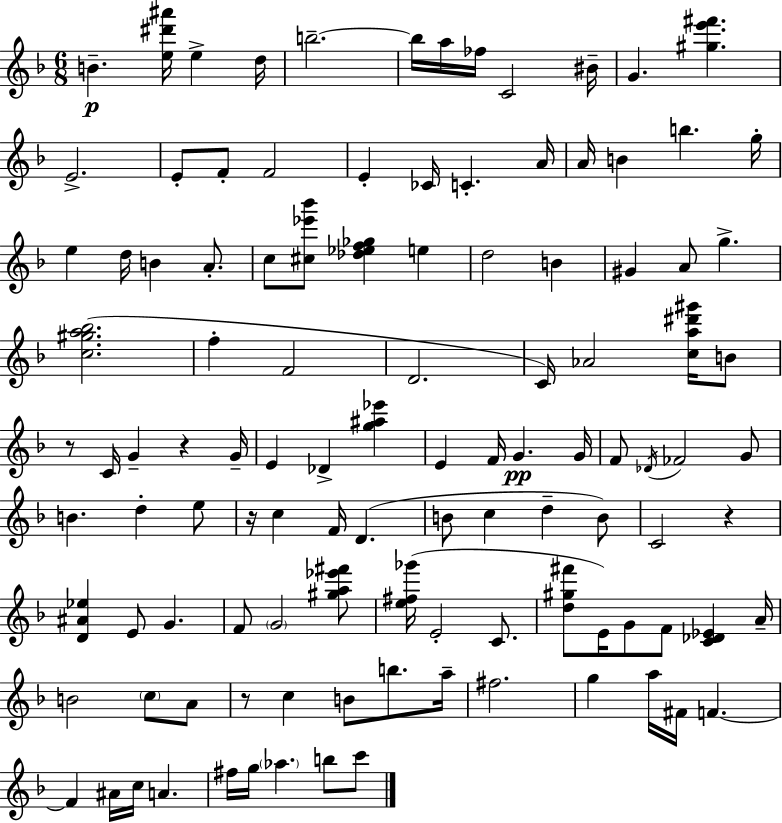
{
  \clef treble
  \numericTimeSignature
  \time 6/8
  \key d \minor
  b'4.--\p <e'' dis''' ais'''>16 e''4-> d''16 | b''2.--~ | b''16 a''16 fes''16 c'2 bis'16-- | g'4. <gis'' e''' fis'''>4. | \break e'2.-> | e'8-. f'8-. f'2 | e'4-. ces'16 c'4.-. a'16 | a'16 b'4 b''4. g''16-. | \break e''4 d''16 b'4 a'8.-. | c''8 <cis'' ees''' bes'''>8 <des'' ees'' f'' ges''>4 e''4 | d''2 b'4 | gis'4 a'8 g''4.-> | \break <c'' gis'' a'' bes''>2.( | f''4-. f'2 | d'2. | c'16) aes'2 <c'' a'' dis''' gis'''>16 b'8 | \break r8 c'16 g'4-- r4 g'16-- | e'4 des'4-> <g'' ais'' ees'''>4 | e'4 f'16 g'4.\pp g'16 | f'8 \acciaccatura { des'16 } fes'2 g'8 | \break b'4. d''4-. e''8 | r16 c''4 f'16 d'4.( | b'8 c''4 d''4-- b'8) | c'2 r4 | \break <d' ais' ees''>4 e'8 g'4. | f'8 \parenthesize g'2 <gis'' a'' ees''' fis'''>8 | <e'' fis'' ges'''>16( e'2-. c'8. | <d'' gis'' fis'''>8 e'16) g'8 f'8 <c' des' ees'>4 a'16-- | \break b'2 \parenthesize c''8 a'8 | r8 c''4 b'8 b''8. a''16-- | fis''2. | g''4 a''16 fis'16 f'4.~ | \break f'4 ais'16 c''16 a'4. | fis''16 g''16 \parenthesize aes''4. b''8 c'''8 | \bar "|."
}